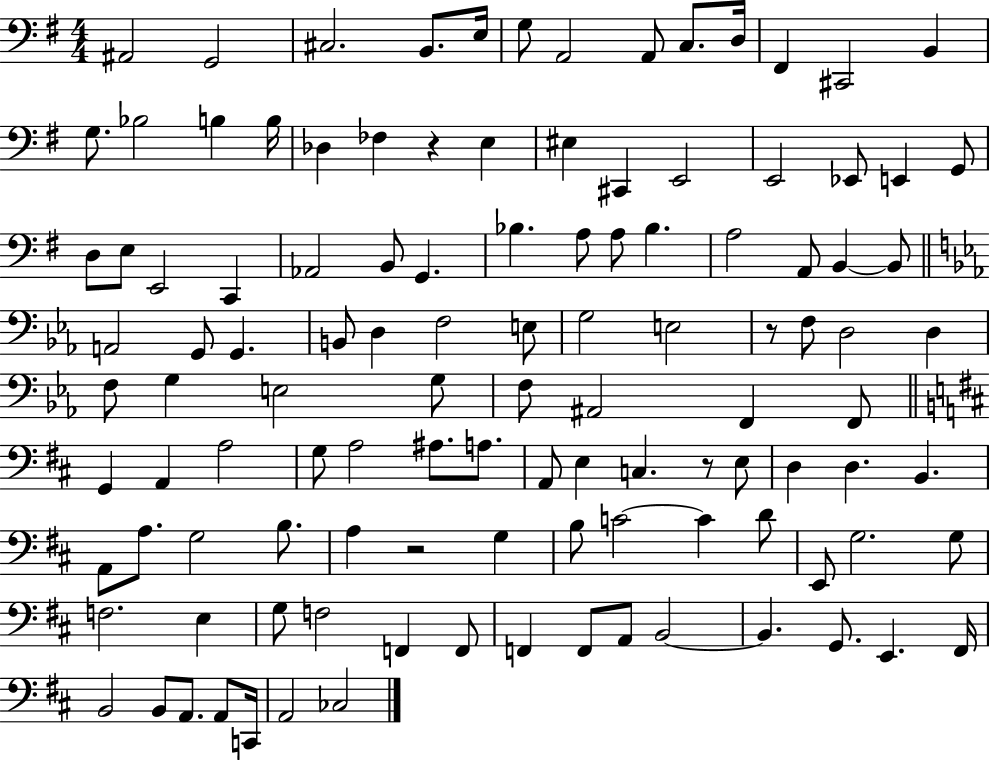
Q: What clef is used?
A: bass